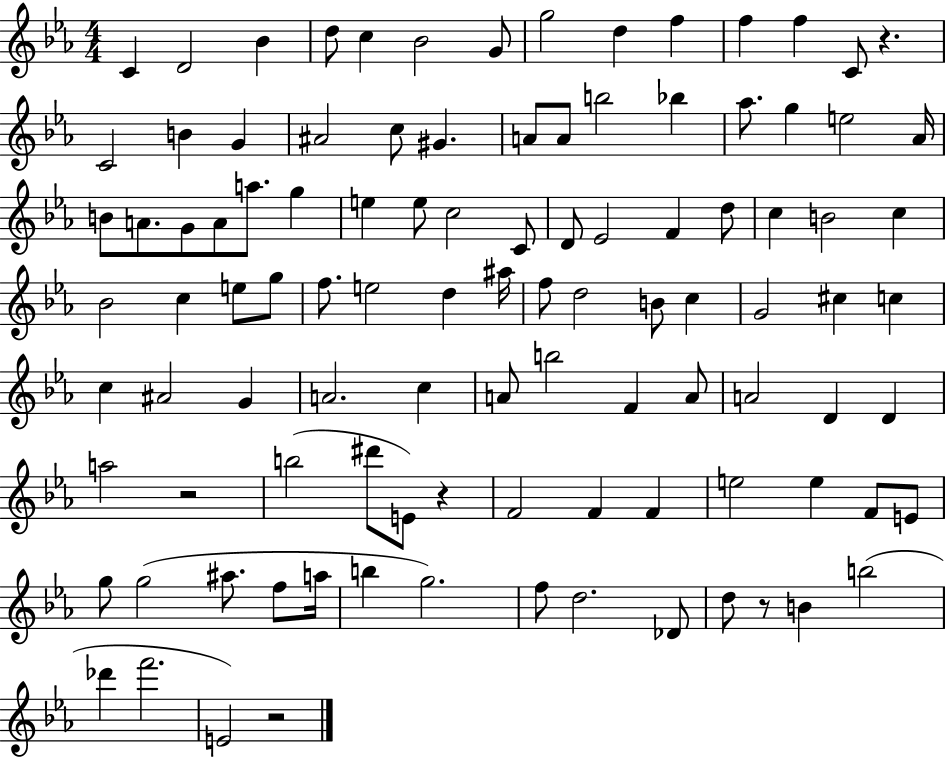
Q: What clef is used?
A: treble